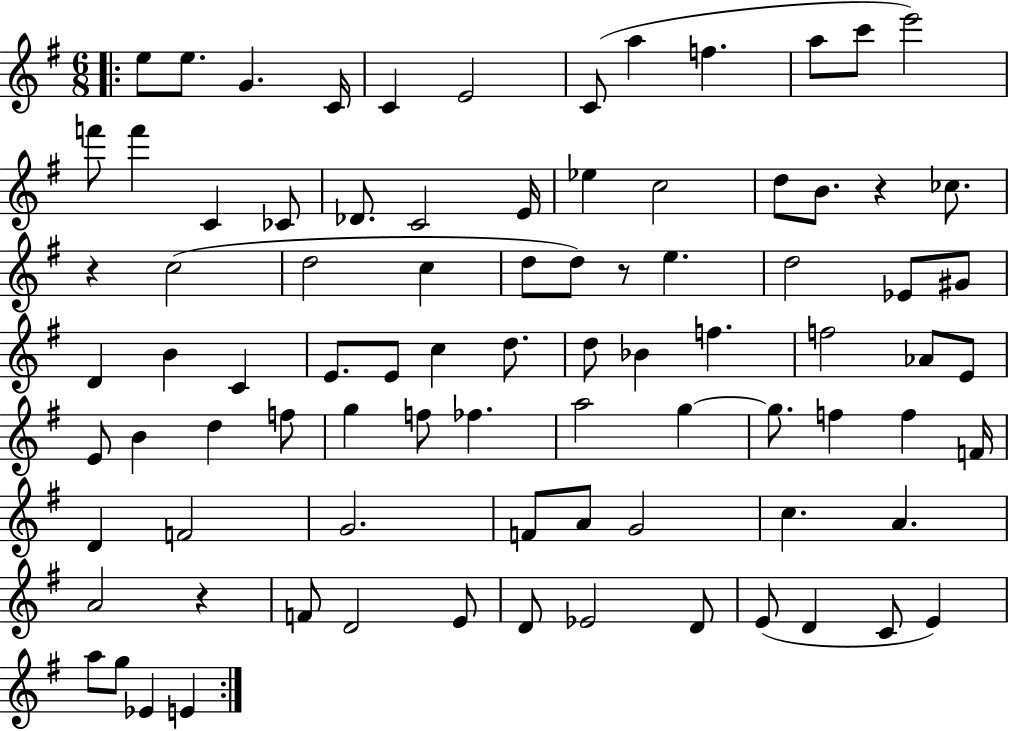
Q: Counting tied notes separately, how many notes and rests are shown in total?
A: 86